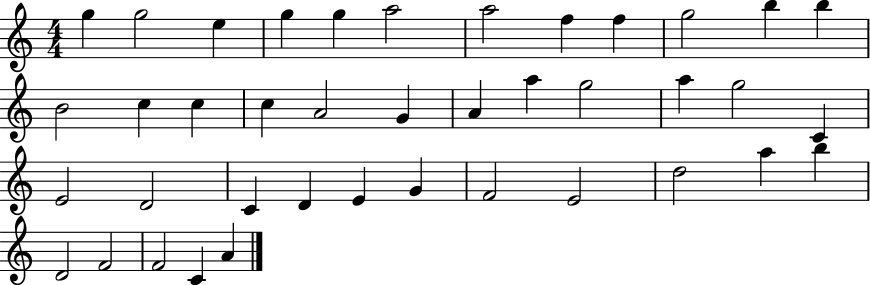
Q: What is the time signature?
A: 4/4